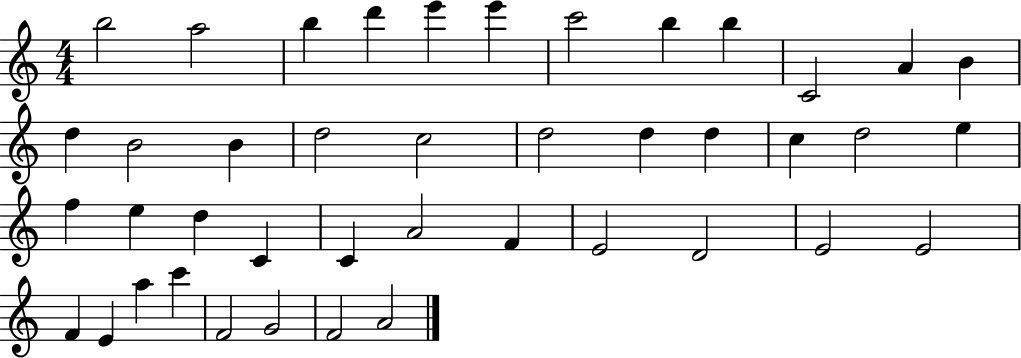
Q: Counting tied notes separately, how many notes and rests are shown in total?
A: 42